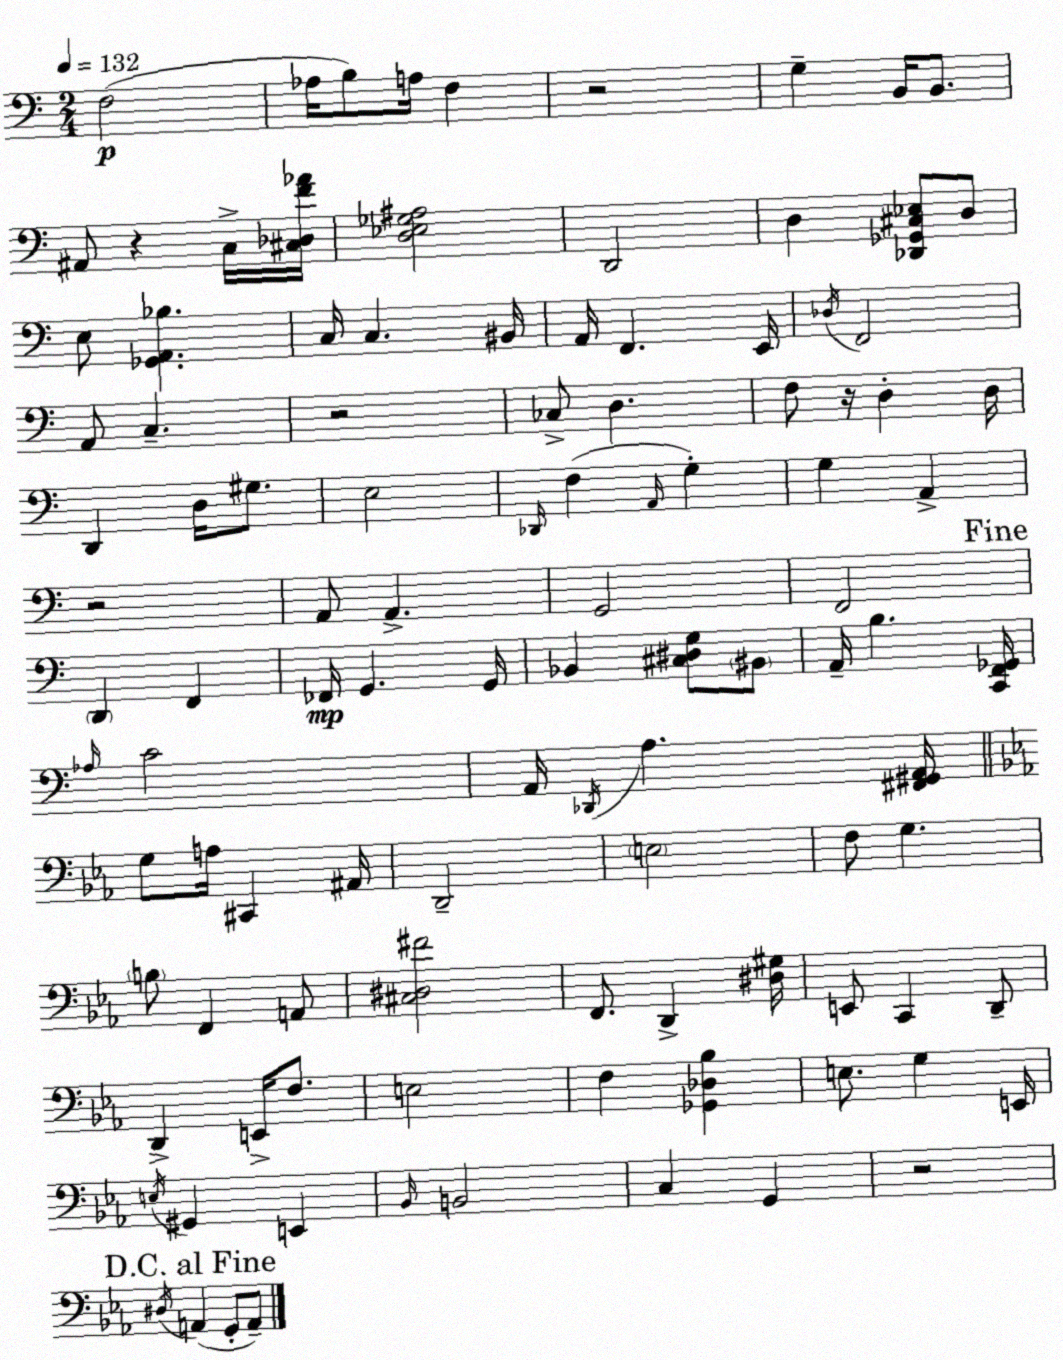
X:1
T:
M:2/4
L:1/8
Q:1/4=132
K:C clef=bass
(!p!F,4 | _A,/2 B,) =A,/2 F,2 | z4 | !tenuto!G,2 B,,/2 B,,3/2 |
^A,, z2 !accent!C,/2 [^C,_D,F_A]/2 | [D,_E,_G,^A,]4 | D,,4 | D,2 [_D,,_G,,^C,_E,] =D, |
E, [_G,,A,,_B,]3 | C,/2 C,3 ^B,,/2 | A,,/2 F,,3 E,,/2 | {/_D,/2} F,,4 |
A,, !tenuto!C,3 | z4 | !accent!_C, D,3 | F, z/2 .D,2 D,/2 |
D,,2 D,/2 ^G,3/2 | E,4 | {_D,,/2} (F,2 {A,,/2} .G,2) | G,2 !accent!A,,2 |
z4 | A,, !accent!A,,3 | G,,4 | F,,4 "^Fine"|
D,,2 F,,2 | !mp!_F,,/2 G,,3 G,,/2 | _B,,2 [^C,^D,G,] ^B,, | !tenuto!A,,/2 B,3 [C,,F,,_G,,]/2 |
{_A,/2} C4 | A,,/2 {/_D,,/2} A,3 [^F,,^G,,A,,]/2 ||
K:Cm clef=bass
G, =A,/2 ^C,,2 ^A,,/2 | !tenuto!D,,4 | =E,4 | F, G,3 |
=B, F,,2 =A,, | [^C,^D,^F]4 | F,,3/2 !accent!D,,2 [^D,^G,]/2 | =E,, C,,2 !tenuto!D,, |
!accent!D,,2 !accent!=E,,/2 F,3/2 | =E,4 | F,2 [_G,,_D,B,]2 | =E,3/2 G,2 =E,,/2 |
{/=E,/2} ^G,,2 =E,,2 | {B,,/2} =B,,4 | C,2 G,,2 | z4 |
{/^D,/2} (=A,,2 .G,, !tenuto!=A,,) "^D.C. al Fine"|]